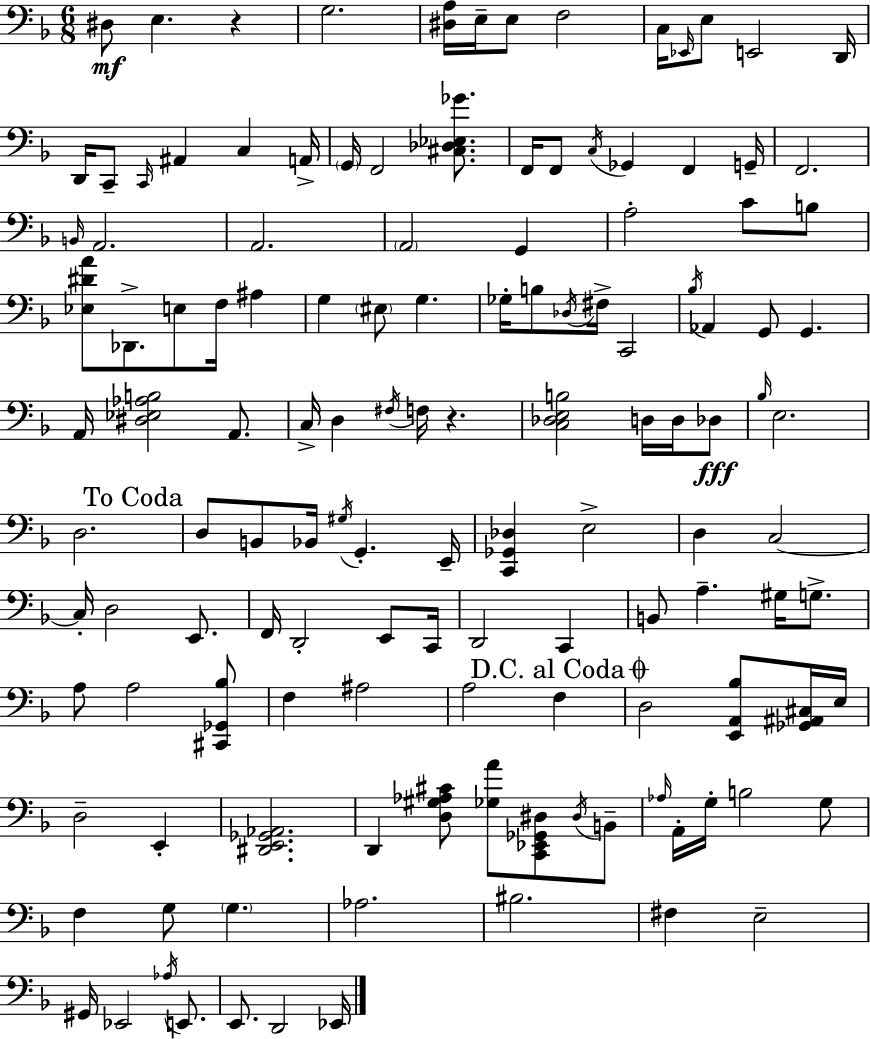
{
  \clef bass
  \numericTimeSignature
  \time 6/8
  \key d \minor
  dis8\mf e4. r4 | g2. | <dis a>16 e16-- e8 f2 | c16 \grace { ees,16 } e8 e,2 d,16 | \break d,16 c,8-- \grace { c,16 } ais,4 c4 a,16-> | \parenthesize g,16 f,2 <cis des ees ges'>8. | f,16 f,8 \acciaccatura { c16 } ges,4 f,4 g,16-- | f,2. | \break \grace { b,16 } a,2. | a,2. | \parenthesize a,2 g,4 | a2-. c'8 b8 | \break <ees dis' a'>8 des,8.-> e8 f16 ais4 | g4 \parenthesize eis8 g4. | ges16-. b8 \acciaccatura { des16 } fis16-> c,2 | \acciaccatura { bes16 } aes,4 g,8 g,4. | \break a,16 <dis ees aes b>2 a,8. | c16-> d4 \acciaccatura { fis16 } f16 r4. | <c des e b>2 d16 d16 des8\fff | \grace { bes16 } e2. | \break d2. | \once \override Score.RehearsalMark.break-visibility = #begin-of-line-invisible \once \override Score.RehearsalMark.self-alignment-X = #RIGHT \mark "To Coda" d8 b,8 bes,16 \acciaccatura { gis16 } g,4.-. e,16-- | <c, ges, des>4 e2-> | d4 c2~ | \break c16-. d2 e,8. | f,16 d,2-. e,8 c,16 | d,2 c,4 | b,8 a4.-- gis16 g8.-> | \break a8 a2 <cis, ges, bes>8 | f4 ais2 | a2 f4 | \once \override Score.RehearsalMark.break-visibility = #begin-of-line-invisible \once \override Score.RehearsalMark.self-alignment-X = #RIGHT \mark "D.C. al Coda" <>^\markup { \musicglyph "scripts.coda" } d2 <e, a, bes>8 <ges, ais, cis>16 e16 | \break d2-- e,4-. | <dis, e, ges, aes,>2. | d,4 <d gis aes cis'>8 <ges a'>8 <c, ees, ges, dis>8 \acciaccatura { dis16 } b,8-- | \grace { aes16 } a,16-. g16-. b2 g8 | \break f4 g8 \parenthesize g4. | aes2. | bis2. | fis4 e2-- | \break gis,16 ees,2 \acciaccatura { aes16 } e,8. | e,8. d,2 ees,16 | \bar "|."
}